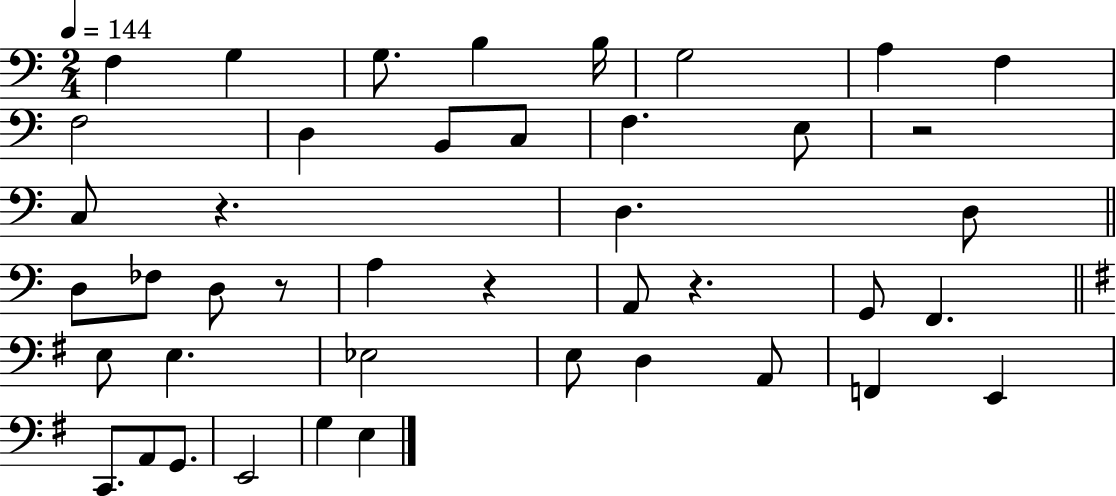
F3/q G3/q G3/e. B3/q B3/s G3/h A3/q F3/q F3/h D3/q B2/e C3/e F3/q. E3/e R/h C3/e R/q. D3/q. D3/e D3/e Fb3/e D3/e R/e A3/q R/q A2/e R/q. G2/e F2/q. E3/e E3/q. Eb3/h E3/e D3/q A2/e F2/q E2/q C2/e. A2/e G2/e. E2/h G3/q E3/q